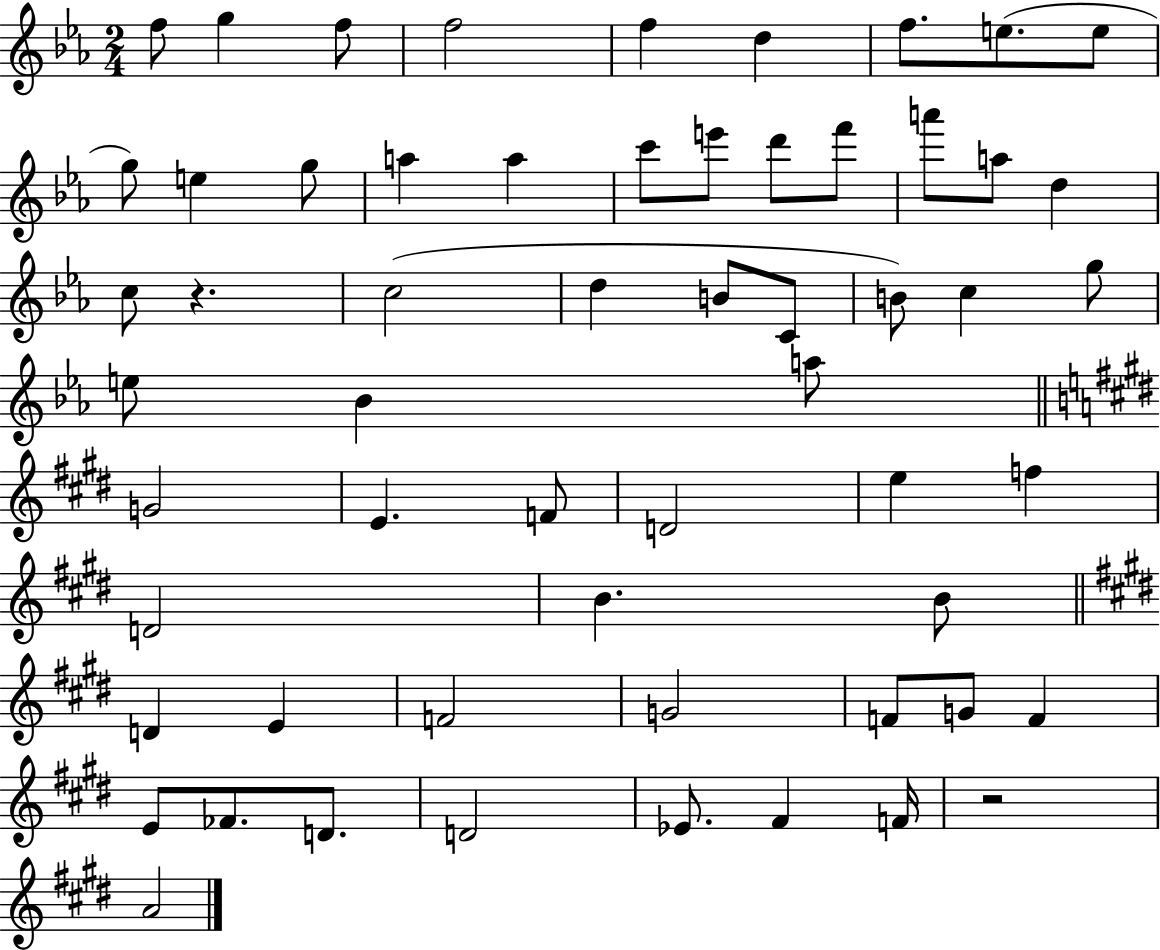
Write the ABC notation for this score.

X:1
T:
M:2/4
L:1/8
K:Eb
f g2 f | f4 | f2 d2 | f3/2 (=e3/2 =e |
g) =e2 g | =a2 =a2 | c' =e' d' f' | =a' =a d2 |
c z3 | (c4 | d2 =B C | =B) c2 g |
=e B2 =a ||
K:E
=G4 | E3 =F | =D4 | e2 =f2 |
=D4 | B3 B ||
K:E
=D2 E2 | =F4 | =G4 | =F =G =F2 |
E _F3/2 =D3/2 | =D4 | _E3/2 F2 =F/2 | z4 |
A4 |]